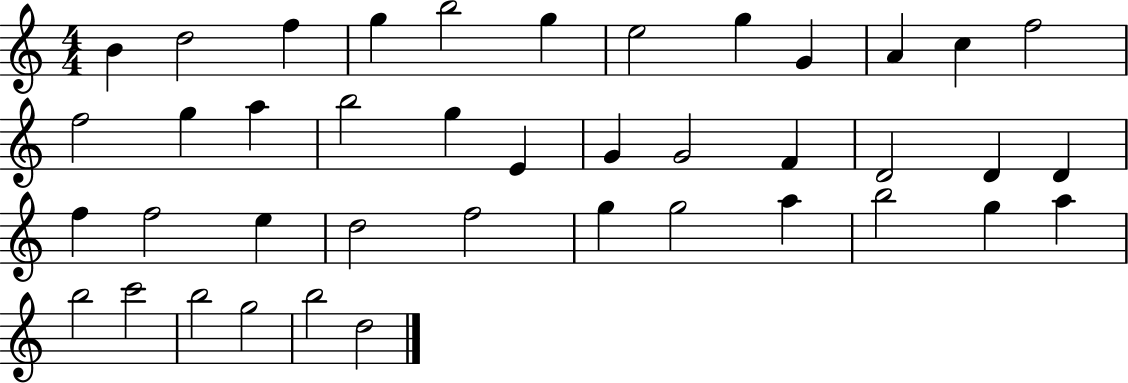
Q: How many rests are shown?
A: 0